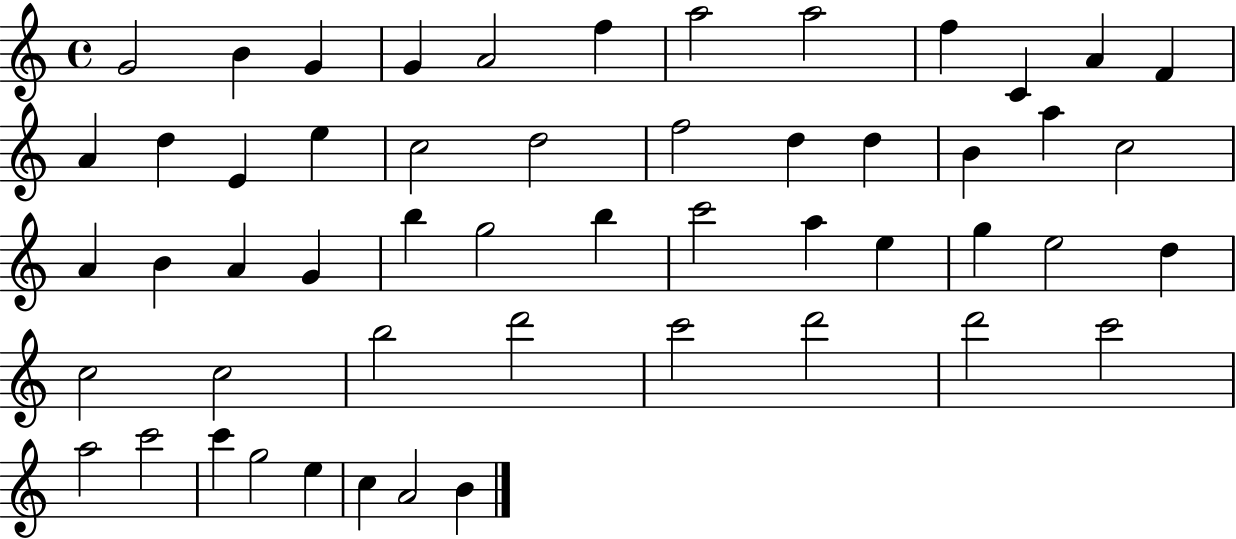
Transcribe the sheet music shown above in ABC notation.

X:1
T:
M:C
L:1/8
K:C
G4 B2 G2 | G2 A4 f2 | a4 a4 | f2 C2 A2 F2 |
A2 d2 E2 e2 | c4 d4 | f4 d2 d2 | B2 a2 c4 |
A2 B2 A2 G2 | b2 g4 b2 | c'4 a2 e2 | g2 e4 d2 |
c4 c4 | b4 d'4 | c'4 d'4 | d'4 c'4 |
a4 c'4 | c'2 g4 e2 | c2 A4 B2 |]